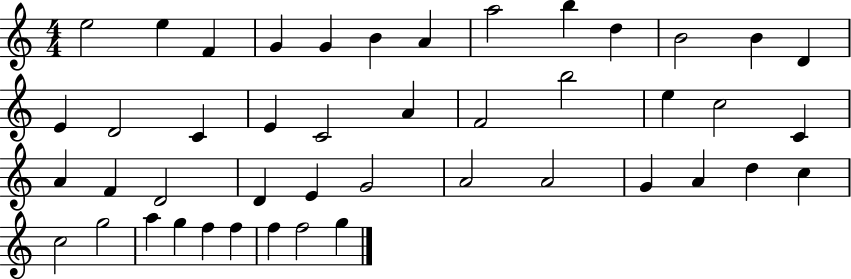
E5/h E5/q F4/q G4/q G4/q B4/q A4/q A5/h B5/q D5/q B4/h B4/q D4/q E4/q D4/h C4/q E4/q C4/h A4/q F4/h B5/h E5/q C5/h C4/q A4/q F4/q D4/h D4/q E4/q G4/h A4/h A4/h G4/q A4/q D5/q C5/q C5/h G5/h A5/q G5/q F5/q F5/q F5/q F5/h G5/q